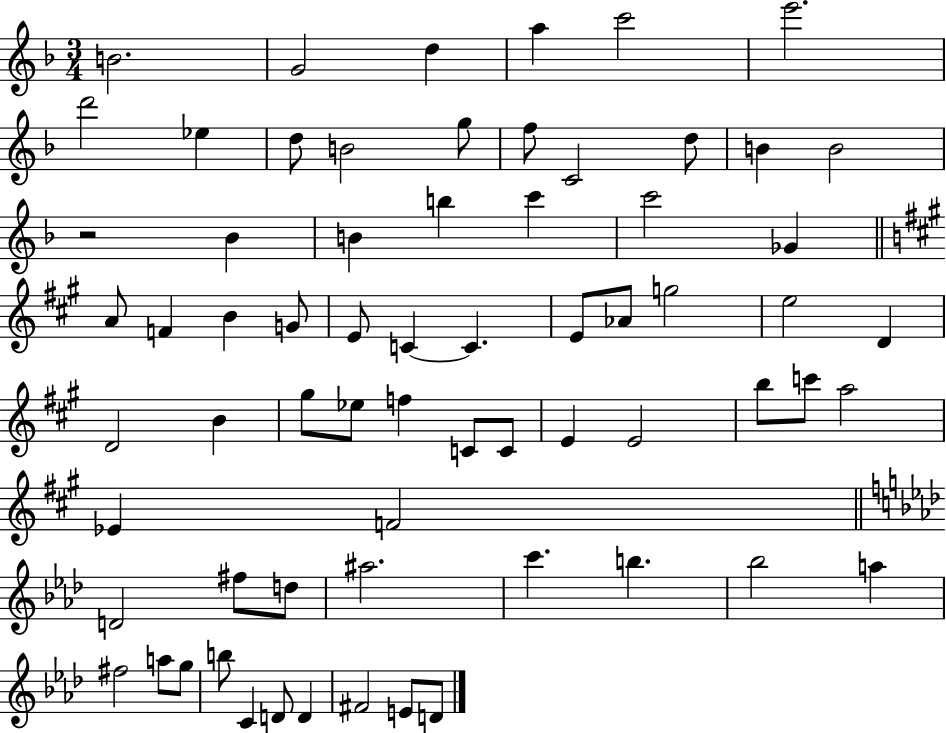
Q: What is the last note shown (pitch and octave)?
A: D4